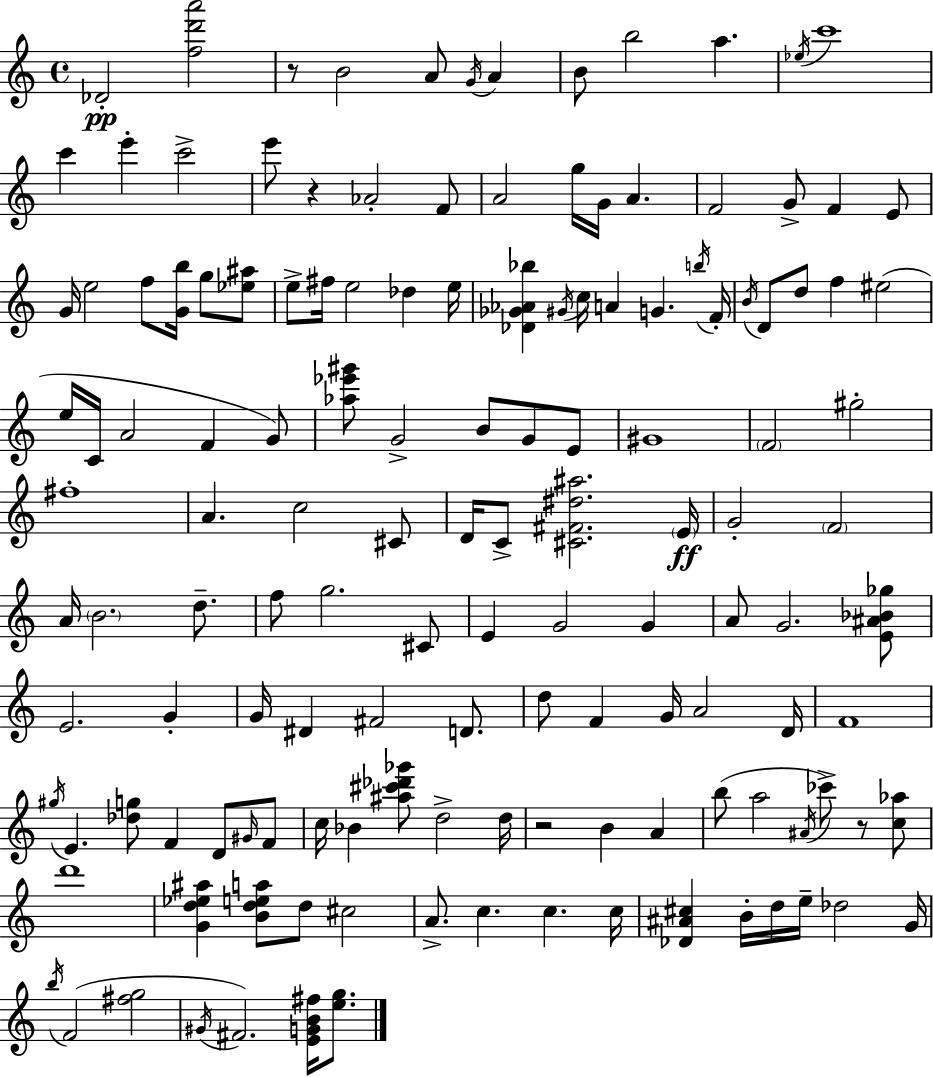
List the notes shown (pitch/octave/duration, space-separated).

Db4/h [F5,D6,A6]/h R/e B4/h A4/e {G4/s} A4/q B4/e B5/h A5/q. {Eb5/s} C6/w C6/q E6/q C6/h E6/e R/q Ab4/h F4/e A4/h G5/s G4/s A4/q. F4/h G4/e F4/q E4/e G4/s E5/h F5/e [G4,B5]/s G5/e [Eb5,A#5]/e E5/e F#5/s E5/h Db5/q E5/s [Db4,Gb4,Ab4,Bb5]/q {G#4/s} C5/s A4/q G4/q. {B5/s} F4/s {B4/s} D4/e D5/e F5/q E#5/h E5/s C4/s A4/h F4/q G4/e [Ab5,Eb6,G#6]/e G4/h B4/e G4/e E4/e G#4/w F4/h G#5/h F#5/w A4/q. C5/h C#4/e D4/s C4/e [C#4,F#4,D#5,A#5]/h. E4/s G4/h F4/h A4/s B4/h. D5/e. F5/e G5/h. C#4/e E4/q G4/h G4/q A4/e G4/h. [E4,A#4,Bb4,Gb5]/e E4/h. G4/q G4/s D#4/q F#4/h D4/e. D5/e F4/q G4/s A4/h D4/s F4/w {G#5/s} E4/q. [Db5,G5]/e F4/q D4/e {G#4/s} F4/e C5/s Bb4/q [A#5,C#6,Db6,Gb6]/e D5/h D5/s R/h B4/q A4/q B5/e A5/h {A#4/s} Cb6/e R/e [C5,Ab5]/e D6/w [G4,D5,Eb5,A#5]/q [B4,D5,E5,A5]/e D5/e C#5/h A4/e. C5/q. C5/q. C5/s [Db4,A#4,C#5]/q B4/s D5/s E5/s Db5/h G4/s {B5/s} F4/h [F#5,G5]/h {G#4/s} F#4/h. [E4,G4,B4,F#5]/s [E5,G5]/e.